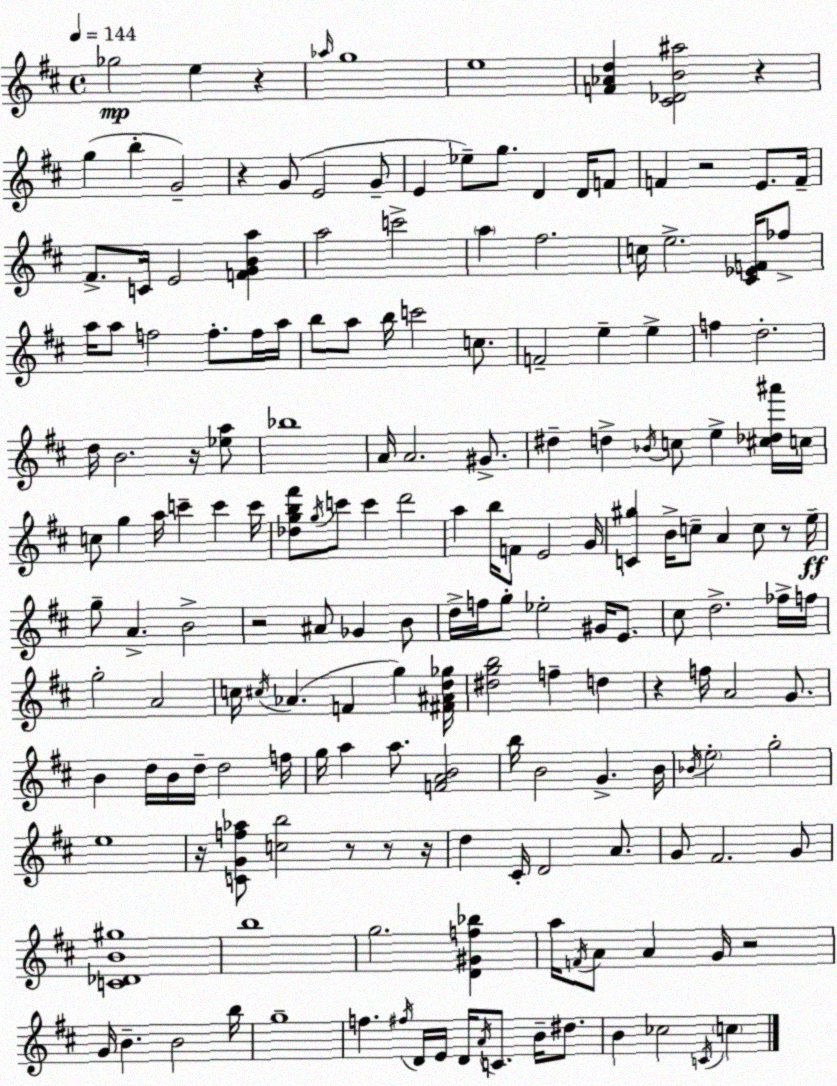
X:1
T:
M:C
L:1/8
Q:1/4=144
K:D
!mp!_g4 e2 z2 | {_a/2} g8 | e8 | [=F_Ad]2 [C_DB^a]4 z2 |
(g2 .b2 !tenuto!G4) | z2 (G E4 !tenuto!G | E2 !tenuto!_e) g3/2 D2 D/2 =F | =F2 z4 E3/2 !tenuto!=F/2 |
!accent!F3/2 =C/2 E4 [=FGBa]2 | a4 !accent!=c'4 | a2 f6 | =c/2 !accent!e6 [^C_E=F]/2 !accent!_f |
a/2 a =f4 .=f3/2 =f/2 a/2 | b a b/2 =c'4 =c3/2 | !tenuto!=F4 !tenuto!e2 !accent!e2 | =f2 .d6 |
d/2 B6 z/2 [_ea] | _b8 | A/2 A6 !accent!^G3/2 | !tenuto!^d2 !accent!=d2 {/_B/2} =c !accent!e2 [^c_d^a']/2 =c/2 |
=c g2 a/2 !tenuto!=c'2 =c'2 =c'/2 | [_dgbf'] {/g/2} =c' =c'2 =d'4 | a2 b/2 =F E4 G/2 | [=C^g]2 !accent!B/2 !tenuto!=c A2 =c z !ff!!tenuto!e/2 |
!tenuto!g !accent!A3 !accent!B4 | z4 ^A _G2 B | !accent!d/2 =f/2 .g ._e4 ^G/2 =E3/2 | c !accent!d6 !accent!_f/2 =f/2 |
.g4 A4 | =c/2 {/^c/2} (_A3 =F2 g2) [^F^Ad_g]/2 | [^dgb]4 !tenuto!=f2 =d2 | z2 =f/2 A4 G3/2 |
B2 d/2 B/2 !tenuto!d/2 d4 =f/2 | g/2 a2 a3/2 [=FAB]4 | b/2 B4 !accent!G3 B/2 | {/_B/2} .e4 .g4 |
e8 | z/2 [=CG=f_a] [=cb]4 z z z/2 | d2 .C/2 D4 A3/2 | G F6 G |
[=C_DB^g]8 | b8 | g6 [D^G=f_b]2 | a/2 {/=F/2} A A2 G/2 z4 |
G/2 !tenuto!B3 B4 b/2 | !tenuto!g8 | =f3 {/^f/2} D/2 E/2 D/2 {/A/2} =C3/2 !tenuto!B/2 ^d3/2 | B2 _c4 {/=C/2} =c2 |]